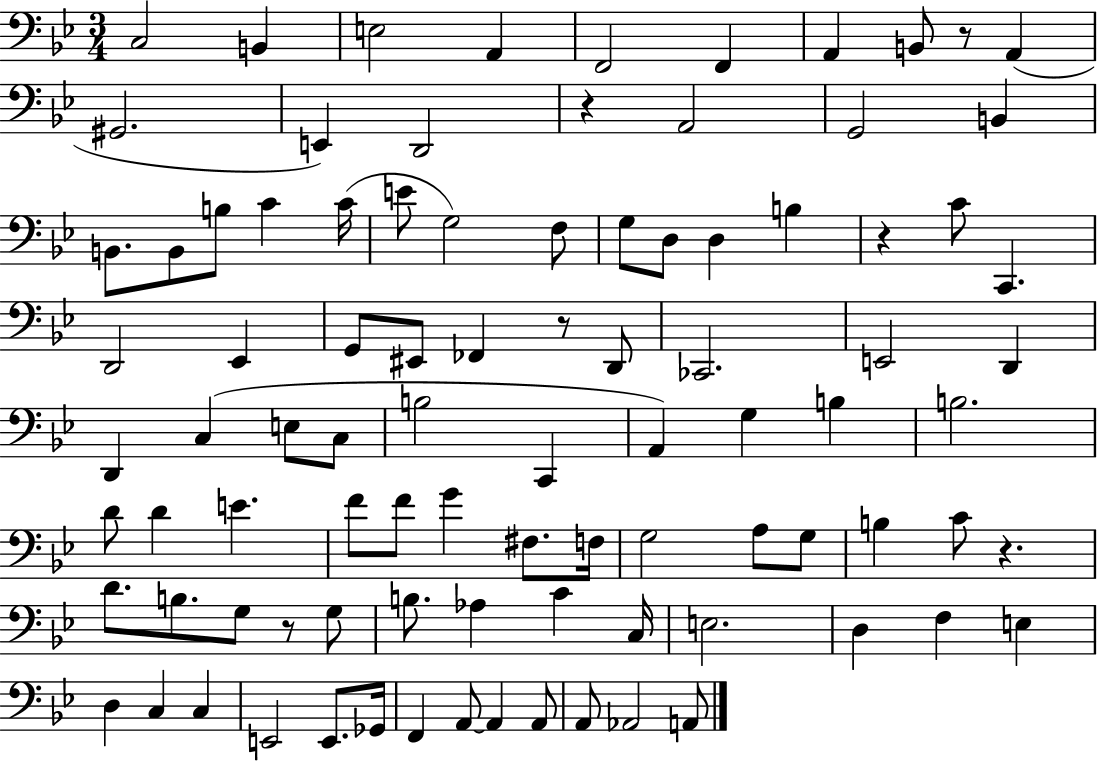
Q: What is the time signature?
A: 3/4